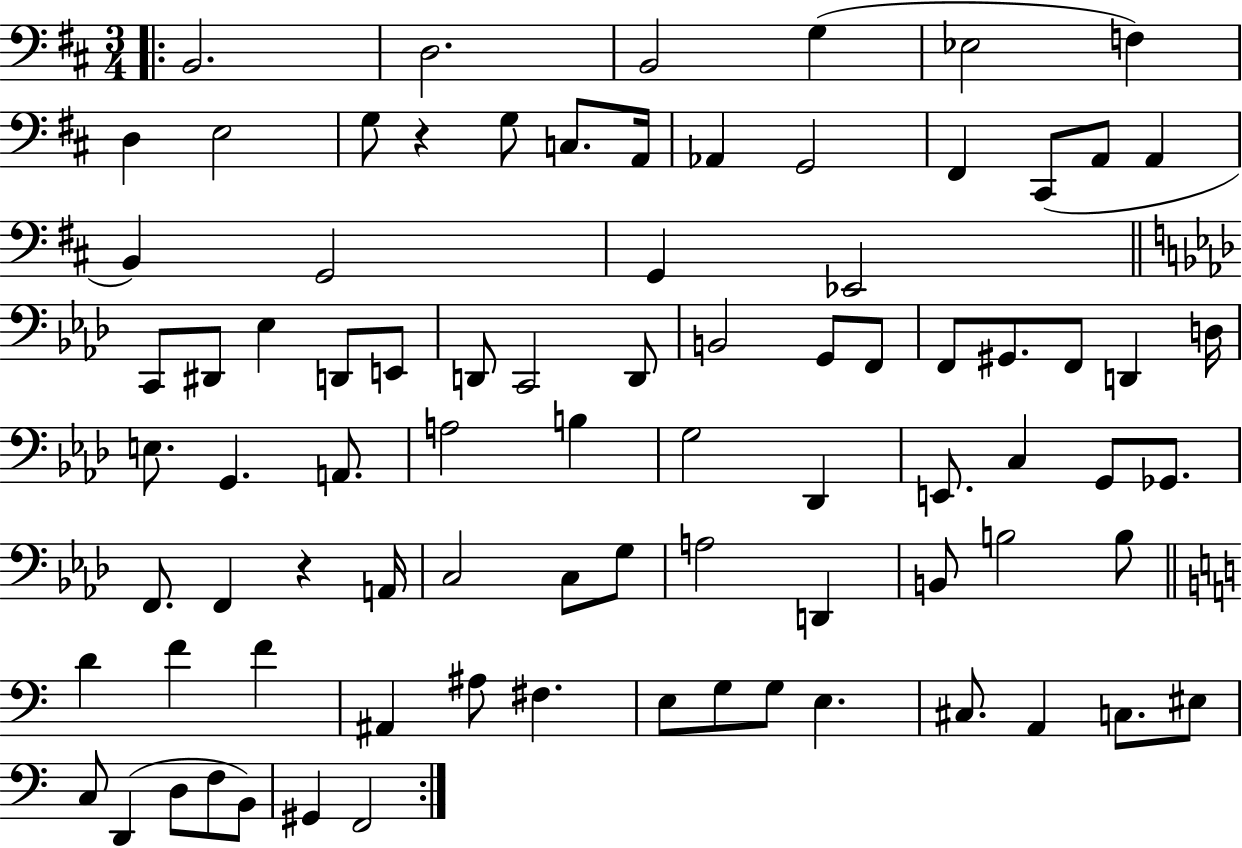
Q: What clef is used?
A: bass